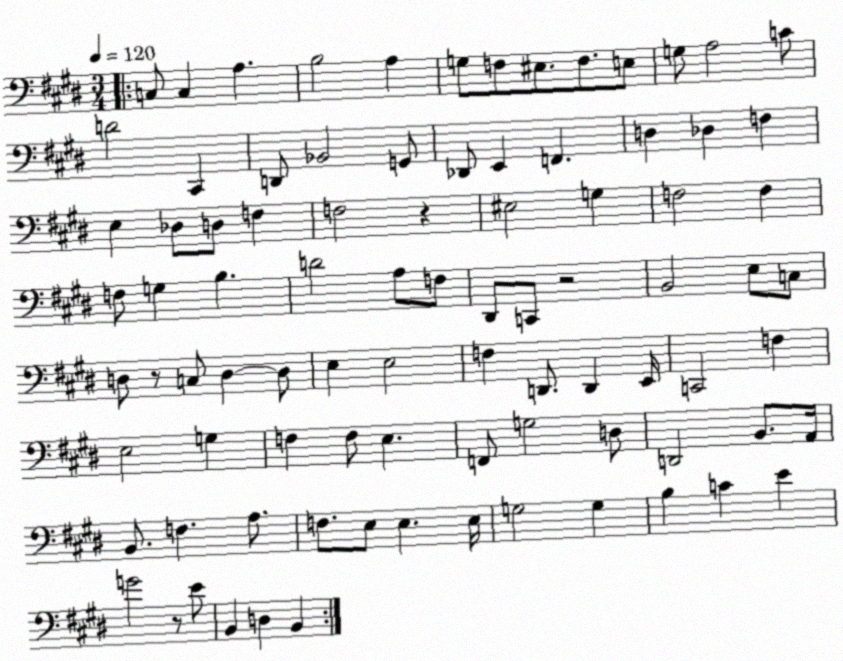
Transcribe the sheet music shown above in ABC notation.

X:1
T:
M:3/4
L:1/8
Q:1/4=120
K:E clef=bass
|: =C, =C,2 A,3 | B,4 A,2 | =G, =F, ^E,3/2 =F,3/2 =E, | =G, A,4 =C |
=D4 C,,2 | =D,, _B,,4 =G,, | _D,, E,,2 =F,,3 | =D,2 _D,2 =F,2 |
E,2 _D, =D, =F,2 | =F,4 z2 | ^E,4 =G,2 | =F,4 =F,2 |
=F, =G,2 B,3 | =D4 A, =F, | D,, =C,, z4 | B,,4 E, =C, |
=D, z =C, =D,2- =D, | E,2 E,4 | =F,2 =D,,3/2 =D,,2 E,,/2 | =C,,4 =F,2 |
E,4 =G,2 | =F,2 =F, E,3 | =F,, =G,4 =D, | =D,,4 B,,3/2 A,,/2 |
B,,3/2 =F,3 A,3/2 | =F,3/2 E, E,3 E,/2 | =G,4 =G,2 | B,2 =C2 E2 |
=G4 z E | B,,2 =D,2 B,,2 :|